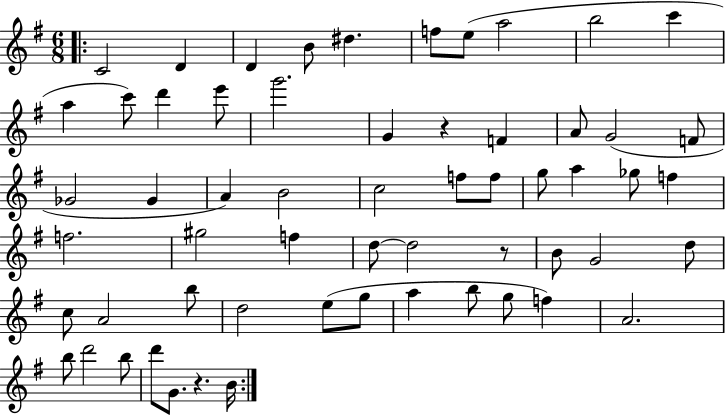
{
  \clef treble
  \numericTimeSignature
  \time 6/8
  \key g \major
  \repeat volta 2 { \bar ".|:" c'2 d'4 | d'4 b'8 dis''4. | f''8 e''8( a''2 | b''2 c'''4 | \break a''4 c'''8) d'''4 e'''8 | g'''2. | g'4 r4 f'4 | a'8 g'2( f'8 | \break ges'2 ges'4 | a'4) b'2 | c''2 f''8 f''8 | g''8 a''4 ges''8 f''4 | \break f''2. | gis''2 f''4 | d''8~ d''2 r8 | b'8 g'2 d''8 | \break c''8 a'2 b''8 | d''2 e''8( g''8 | a''4 b''8 g''8 f''4) | a'2. | \break b''8 d'''2 b''8 | d'''8 g'8. r4. b'16 | }
}